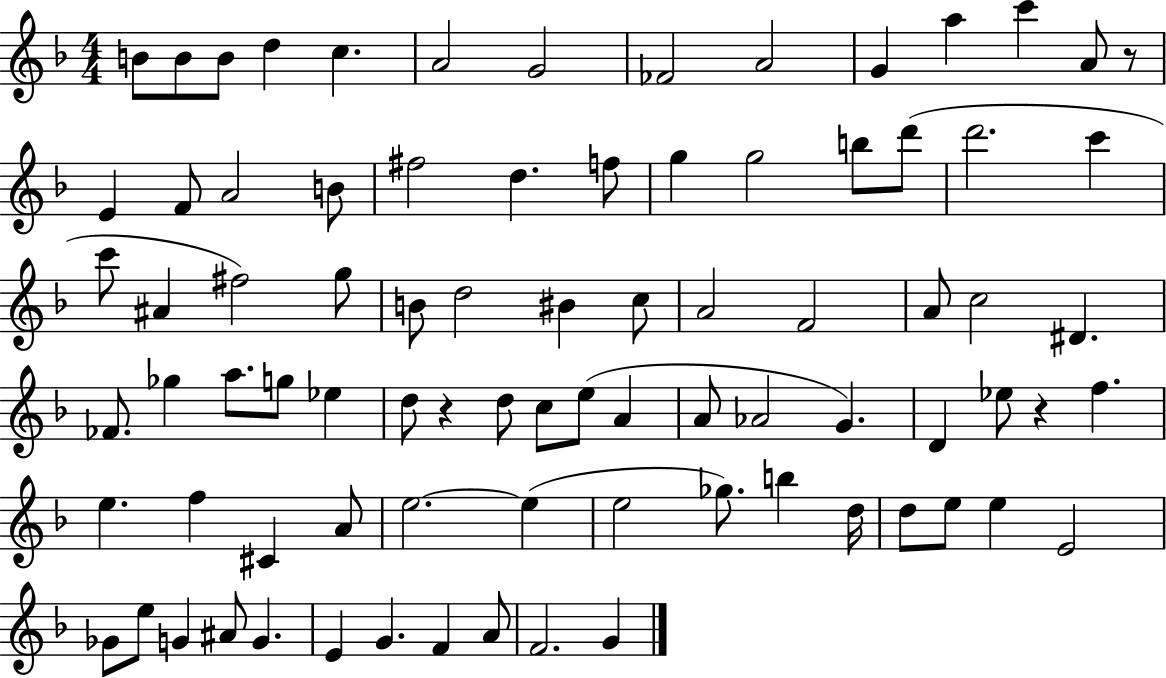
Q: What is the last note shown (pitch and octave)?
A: G4